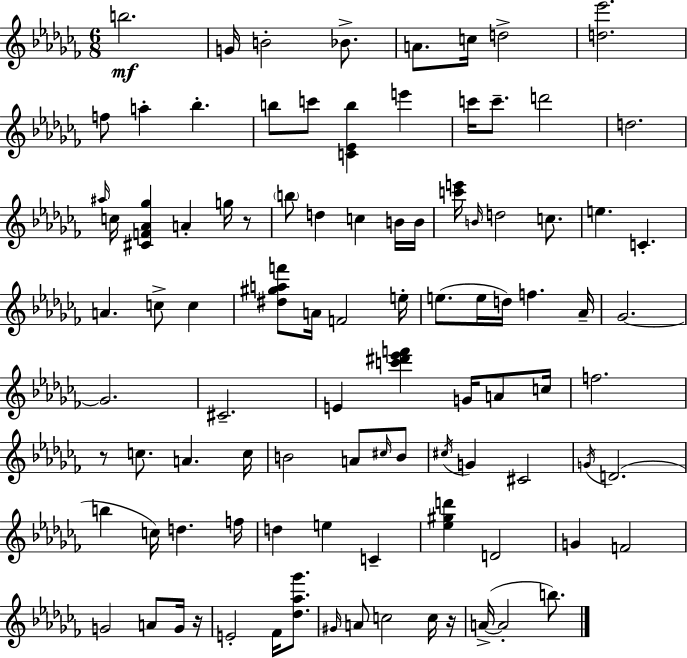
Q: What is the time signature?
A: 6/8